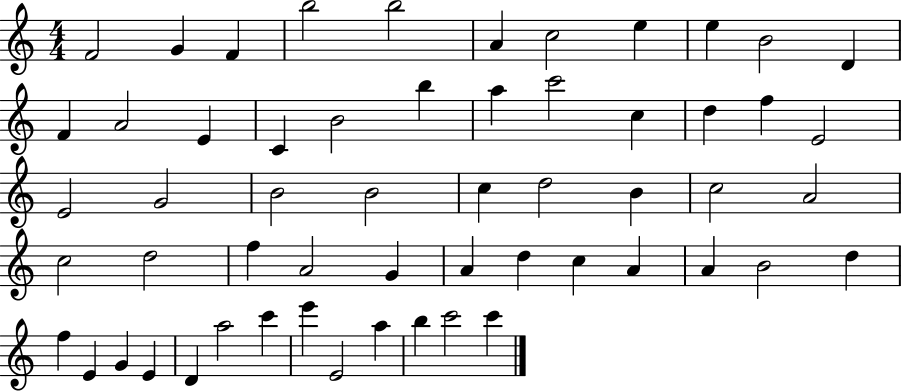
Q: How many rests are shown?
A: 0